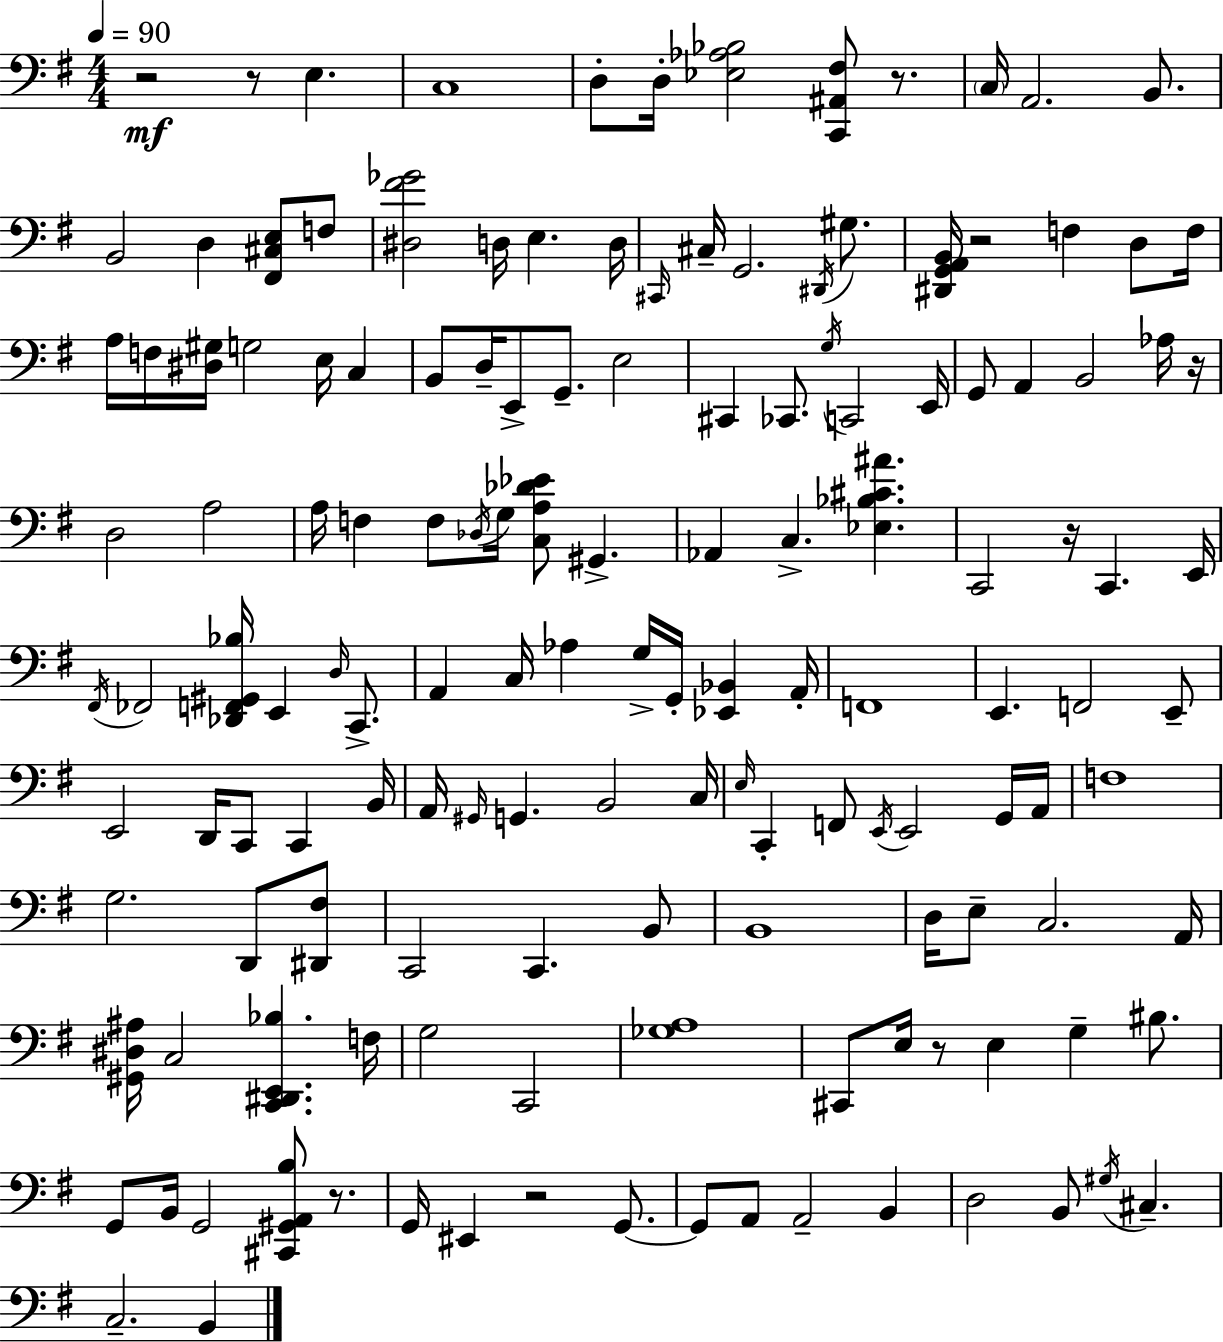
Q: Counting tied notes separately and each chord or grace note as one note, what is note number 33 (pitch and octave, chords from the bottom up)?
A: B2